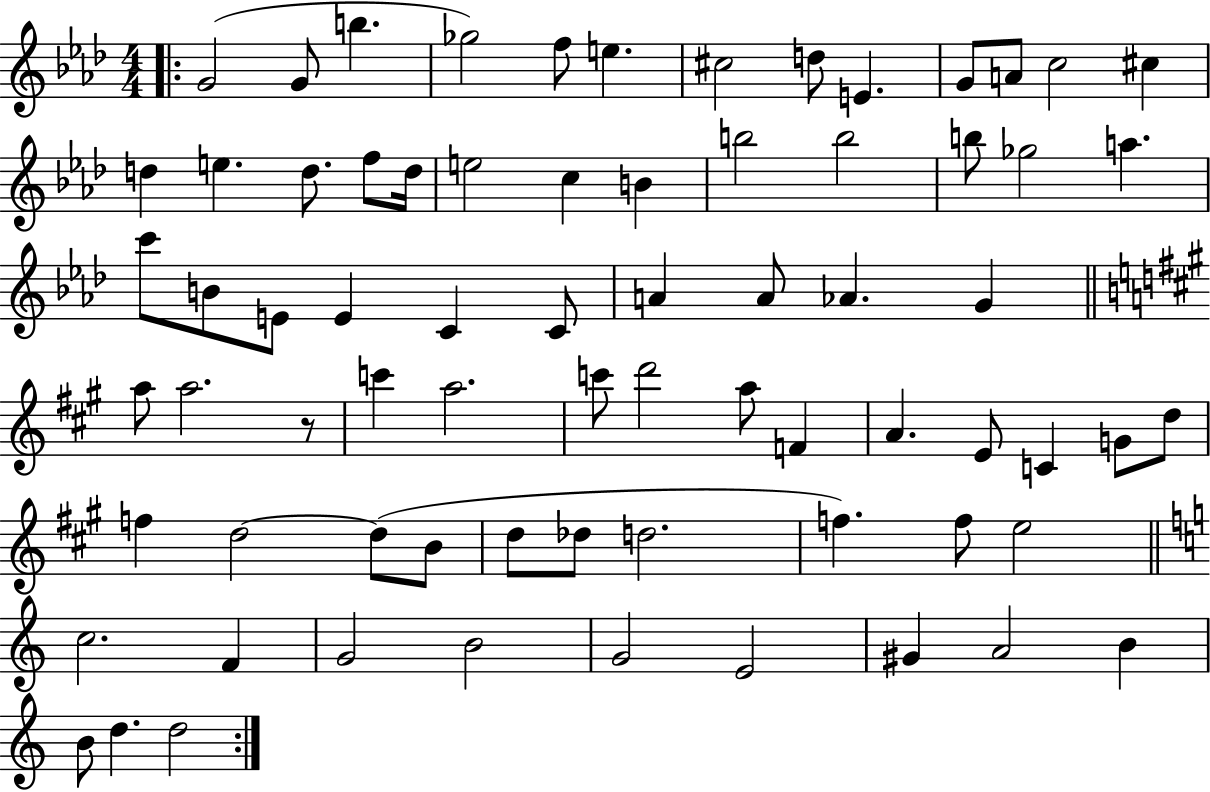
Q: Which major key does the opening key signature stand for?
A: Ab major